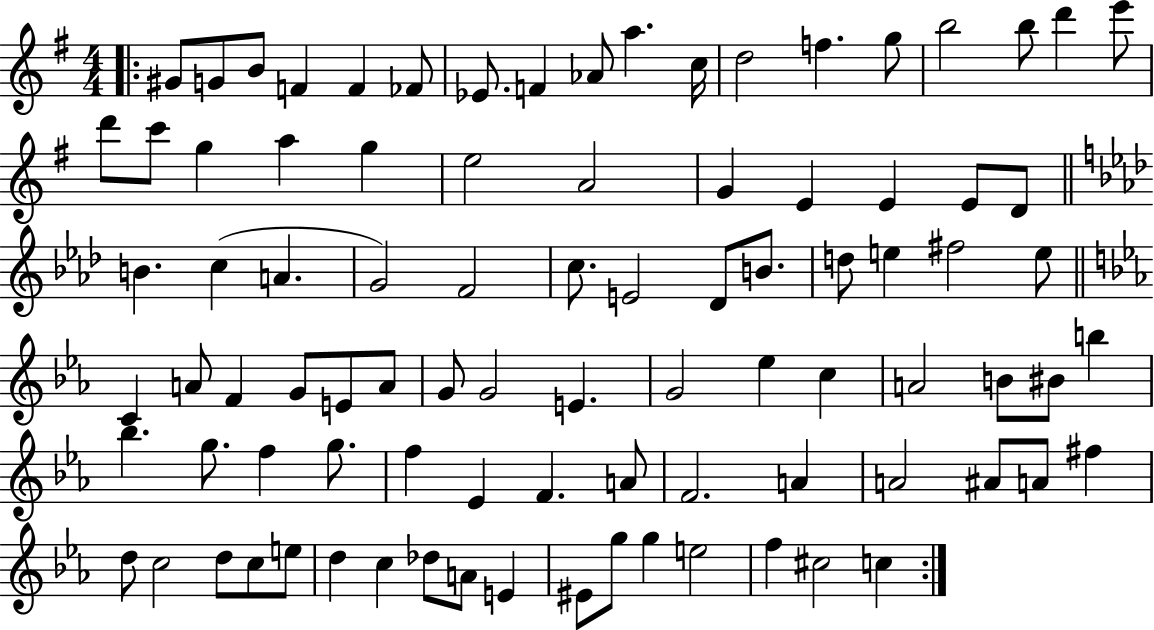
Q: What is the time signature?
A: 4/4